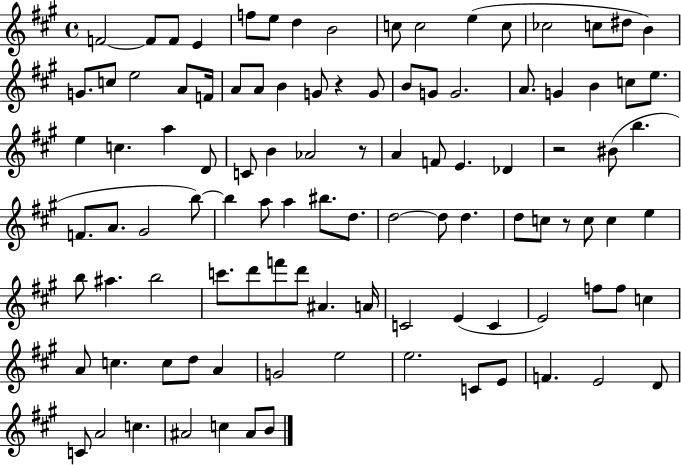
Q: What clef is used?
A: treble